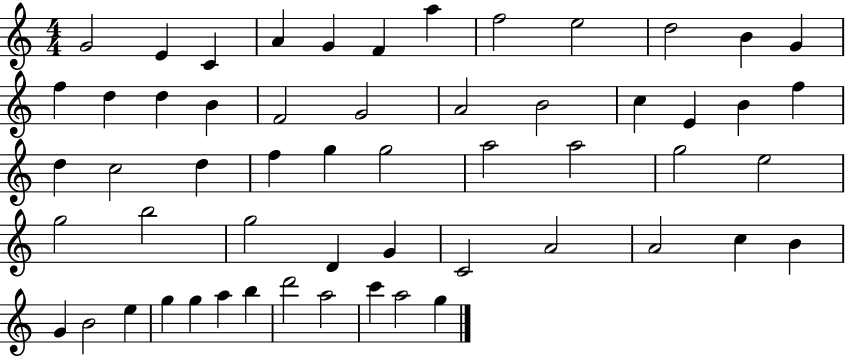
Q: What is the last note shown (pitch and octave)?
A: G5